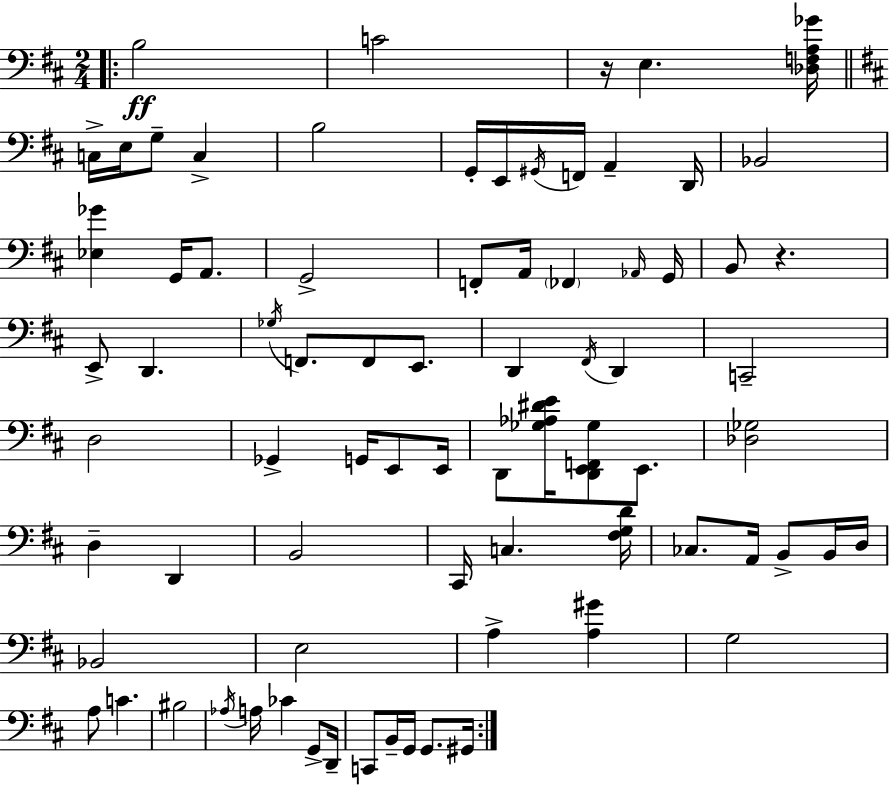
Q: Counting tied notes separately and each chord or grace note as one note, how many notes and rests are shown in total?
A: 77